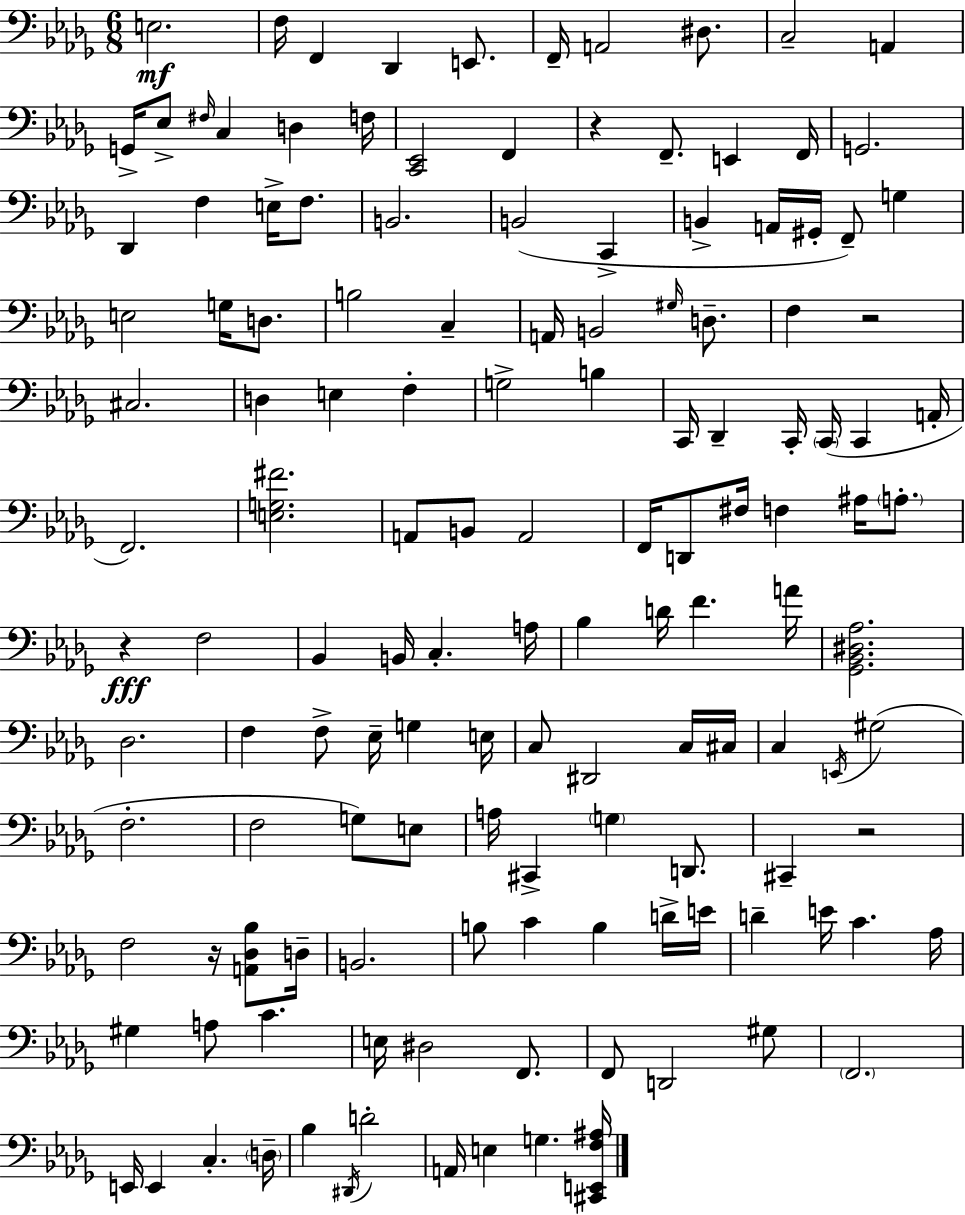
E3/h. F3/s F2/q Db2/q E2/e. F2/s A2/h D#3/e. C3/h A2/q G2/s Eb3/e {F#3/s} C3/q D3/q F3/s [C2,Eb2]/h F2/q R/q F2/e. E2/q F2/s G2/h. Db2/q F3/q E3/s F3/e. B2/h. B2/h C2/q B2/q A2/s G#2/s F2/e G3/q E3/h G3/s D3/e. B3/h C3/q A2/s B2/h {G#3/s} D3/e. F3/q R/h C#3/h. D3/q E3/q F3/q G3/h B3/q C2/s Db2/q C2/s C2/s C2/q A2/s F2/h. [E3,G3,F#4]/h. A2/e B2/e A2/h F2/s D2/e F#3/s F3/q A#3/s A3/e. R/q F3/h Bb2/q B2/s C3/q. A3/s Bb3/q D4/s F4/q. A4/s [Gb2,Bb2,D#3,Ab3]/h. Db3/h. F3/q F3/e Eb3/s G3/q E3/s C3/e D#2/h C3/s C#3/s C3/q {E2/s} G#3/h F3/h. F3/h G3/e E3/e A3/s C#2/q G3/q D2/e. C#2/q R/h F3/h R/s [A2,Db3,Bb3]/e D3/s B2/h. B3/e C4/q B3/q D4/s E4/s D4/q E4/s C4/q. Ab3/s G#3/q A3/e C4/q. E3/s D#3/h F2/e. F2/e D2/h G#3/e F2/h. E2/s E2/q C3/q. D3/s Bb3/q {D#2/s} D4/h A2/s E3/q G3/q. [C#2,E2,F3,A#3]/s